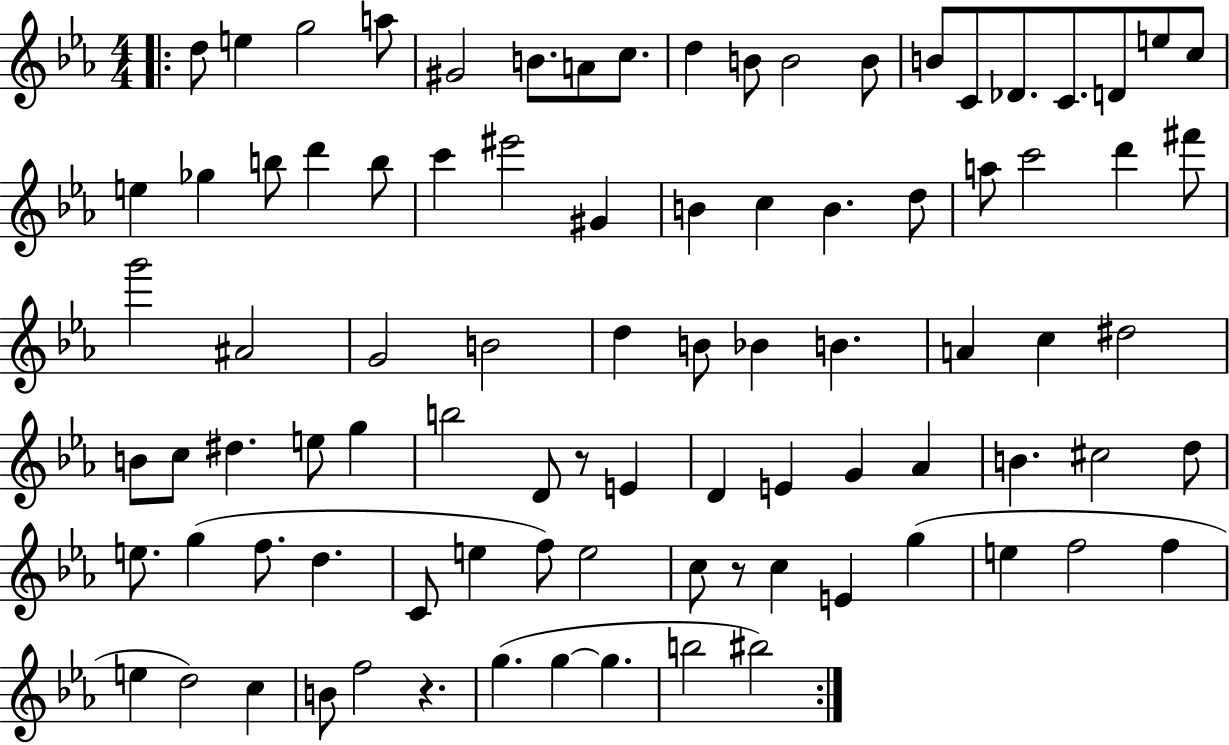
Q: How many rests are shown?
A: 3